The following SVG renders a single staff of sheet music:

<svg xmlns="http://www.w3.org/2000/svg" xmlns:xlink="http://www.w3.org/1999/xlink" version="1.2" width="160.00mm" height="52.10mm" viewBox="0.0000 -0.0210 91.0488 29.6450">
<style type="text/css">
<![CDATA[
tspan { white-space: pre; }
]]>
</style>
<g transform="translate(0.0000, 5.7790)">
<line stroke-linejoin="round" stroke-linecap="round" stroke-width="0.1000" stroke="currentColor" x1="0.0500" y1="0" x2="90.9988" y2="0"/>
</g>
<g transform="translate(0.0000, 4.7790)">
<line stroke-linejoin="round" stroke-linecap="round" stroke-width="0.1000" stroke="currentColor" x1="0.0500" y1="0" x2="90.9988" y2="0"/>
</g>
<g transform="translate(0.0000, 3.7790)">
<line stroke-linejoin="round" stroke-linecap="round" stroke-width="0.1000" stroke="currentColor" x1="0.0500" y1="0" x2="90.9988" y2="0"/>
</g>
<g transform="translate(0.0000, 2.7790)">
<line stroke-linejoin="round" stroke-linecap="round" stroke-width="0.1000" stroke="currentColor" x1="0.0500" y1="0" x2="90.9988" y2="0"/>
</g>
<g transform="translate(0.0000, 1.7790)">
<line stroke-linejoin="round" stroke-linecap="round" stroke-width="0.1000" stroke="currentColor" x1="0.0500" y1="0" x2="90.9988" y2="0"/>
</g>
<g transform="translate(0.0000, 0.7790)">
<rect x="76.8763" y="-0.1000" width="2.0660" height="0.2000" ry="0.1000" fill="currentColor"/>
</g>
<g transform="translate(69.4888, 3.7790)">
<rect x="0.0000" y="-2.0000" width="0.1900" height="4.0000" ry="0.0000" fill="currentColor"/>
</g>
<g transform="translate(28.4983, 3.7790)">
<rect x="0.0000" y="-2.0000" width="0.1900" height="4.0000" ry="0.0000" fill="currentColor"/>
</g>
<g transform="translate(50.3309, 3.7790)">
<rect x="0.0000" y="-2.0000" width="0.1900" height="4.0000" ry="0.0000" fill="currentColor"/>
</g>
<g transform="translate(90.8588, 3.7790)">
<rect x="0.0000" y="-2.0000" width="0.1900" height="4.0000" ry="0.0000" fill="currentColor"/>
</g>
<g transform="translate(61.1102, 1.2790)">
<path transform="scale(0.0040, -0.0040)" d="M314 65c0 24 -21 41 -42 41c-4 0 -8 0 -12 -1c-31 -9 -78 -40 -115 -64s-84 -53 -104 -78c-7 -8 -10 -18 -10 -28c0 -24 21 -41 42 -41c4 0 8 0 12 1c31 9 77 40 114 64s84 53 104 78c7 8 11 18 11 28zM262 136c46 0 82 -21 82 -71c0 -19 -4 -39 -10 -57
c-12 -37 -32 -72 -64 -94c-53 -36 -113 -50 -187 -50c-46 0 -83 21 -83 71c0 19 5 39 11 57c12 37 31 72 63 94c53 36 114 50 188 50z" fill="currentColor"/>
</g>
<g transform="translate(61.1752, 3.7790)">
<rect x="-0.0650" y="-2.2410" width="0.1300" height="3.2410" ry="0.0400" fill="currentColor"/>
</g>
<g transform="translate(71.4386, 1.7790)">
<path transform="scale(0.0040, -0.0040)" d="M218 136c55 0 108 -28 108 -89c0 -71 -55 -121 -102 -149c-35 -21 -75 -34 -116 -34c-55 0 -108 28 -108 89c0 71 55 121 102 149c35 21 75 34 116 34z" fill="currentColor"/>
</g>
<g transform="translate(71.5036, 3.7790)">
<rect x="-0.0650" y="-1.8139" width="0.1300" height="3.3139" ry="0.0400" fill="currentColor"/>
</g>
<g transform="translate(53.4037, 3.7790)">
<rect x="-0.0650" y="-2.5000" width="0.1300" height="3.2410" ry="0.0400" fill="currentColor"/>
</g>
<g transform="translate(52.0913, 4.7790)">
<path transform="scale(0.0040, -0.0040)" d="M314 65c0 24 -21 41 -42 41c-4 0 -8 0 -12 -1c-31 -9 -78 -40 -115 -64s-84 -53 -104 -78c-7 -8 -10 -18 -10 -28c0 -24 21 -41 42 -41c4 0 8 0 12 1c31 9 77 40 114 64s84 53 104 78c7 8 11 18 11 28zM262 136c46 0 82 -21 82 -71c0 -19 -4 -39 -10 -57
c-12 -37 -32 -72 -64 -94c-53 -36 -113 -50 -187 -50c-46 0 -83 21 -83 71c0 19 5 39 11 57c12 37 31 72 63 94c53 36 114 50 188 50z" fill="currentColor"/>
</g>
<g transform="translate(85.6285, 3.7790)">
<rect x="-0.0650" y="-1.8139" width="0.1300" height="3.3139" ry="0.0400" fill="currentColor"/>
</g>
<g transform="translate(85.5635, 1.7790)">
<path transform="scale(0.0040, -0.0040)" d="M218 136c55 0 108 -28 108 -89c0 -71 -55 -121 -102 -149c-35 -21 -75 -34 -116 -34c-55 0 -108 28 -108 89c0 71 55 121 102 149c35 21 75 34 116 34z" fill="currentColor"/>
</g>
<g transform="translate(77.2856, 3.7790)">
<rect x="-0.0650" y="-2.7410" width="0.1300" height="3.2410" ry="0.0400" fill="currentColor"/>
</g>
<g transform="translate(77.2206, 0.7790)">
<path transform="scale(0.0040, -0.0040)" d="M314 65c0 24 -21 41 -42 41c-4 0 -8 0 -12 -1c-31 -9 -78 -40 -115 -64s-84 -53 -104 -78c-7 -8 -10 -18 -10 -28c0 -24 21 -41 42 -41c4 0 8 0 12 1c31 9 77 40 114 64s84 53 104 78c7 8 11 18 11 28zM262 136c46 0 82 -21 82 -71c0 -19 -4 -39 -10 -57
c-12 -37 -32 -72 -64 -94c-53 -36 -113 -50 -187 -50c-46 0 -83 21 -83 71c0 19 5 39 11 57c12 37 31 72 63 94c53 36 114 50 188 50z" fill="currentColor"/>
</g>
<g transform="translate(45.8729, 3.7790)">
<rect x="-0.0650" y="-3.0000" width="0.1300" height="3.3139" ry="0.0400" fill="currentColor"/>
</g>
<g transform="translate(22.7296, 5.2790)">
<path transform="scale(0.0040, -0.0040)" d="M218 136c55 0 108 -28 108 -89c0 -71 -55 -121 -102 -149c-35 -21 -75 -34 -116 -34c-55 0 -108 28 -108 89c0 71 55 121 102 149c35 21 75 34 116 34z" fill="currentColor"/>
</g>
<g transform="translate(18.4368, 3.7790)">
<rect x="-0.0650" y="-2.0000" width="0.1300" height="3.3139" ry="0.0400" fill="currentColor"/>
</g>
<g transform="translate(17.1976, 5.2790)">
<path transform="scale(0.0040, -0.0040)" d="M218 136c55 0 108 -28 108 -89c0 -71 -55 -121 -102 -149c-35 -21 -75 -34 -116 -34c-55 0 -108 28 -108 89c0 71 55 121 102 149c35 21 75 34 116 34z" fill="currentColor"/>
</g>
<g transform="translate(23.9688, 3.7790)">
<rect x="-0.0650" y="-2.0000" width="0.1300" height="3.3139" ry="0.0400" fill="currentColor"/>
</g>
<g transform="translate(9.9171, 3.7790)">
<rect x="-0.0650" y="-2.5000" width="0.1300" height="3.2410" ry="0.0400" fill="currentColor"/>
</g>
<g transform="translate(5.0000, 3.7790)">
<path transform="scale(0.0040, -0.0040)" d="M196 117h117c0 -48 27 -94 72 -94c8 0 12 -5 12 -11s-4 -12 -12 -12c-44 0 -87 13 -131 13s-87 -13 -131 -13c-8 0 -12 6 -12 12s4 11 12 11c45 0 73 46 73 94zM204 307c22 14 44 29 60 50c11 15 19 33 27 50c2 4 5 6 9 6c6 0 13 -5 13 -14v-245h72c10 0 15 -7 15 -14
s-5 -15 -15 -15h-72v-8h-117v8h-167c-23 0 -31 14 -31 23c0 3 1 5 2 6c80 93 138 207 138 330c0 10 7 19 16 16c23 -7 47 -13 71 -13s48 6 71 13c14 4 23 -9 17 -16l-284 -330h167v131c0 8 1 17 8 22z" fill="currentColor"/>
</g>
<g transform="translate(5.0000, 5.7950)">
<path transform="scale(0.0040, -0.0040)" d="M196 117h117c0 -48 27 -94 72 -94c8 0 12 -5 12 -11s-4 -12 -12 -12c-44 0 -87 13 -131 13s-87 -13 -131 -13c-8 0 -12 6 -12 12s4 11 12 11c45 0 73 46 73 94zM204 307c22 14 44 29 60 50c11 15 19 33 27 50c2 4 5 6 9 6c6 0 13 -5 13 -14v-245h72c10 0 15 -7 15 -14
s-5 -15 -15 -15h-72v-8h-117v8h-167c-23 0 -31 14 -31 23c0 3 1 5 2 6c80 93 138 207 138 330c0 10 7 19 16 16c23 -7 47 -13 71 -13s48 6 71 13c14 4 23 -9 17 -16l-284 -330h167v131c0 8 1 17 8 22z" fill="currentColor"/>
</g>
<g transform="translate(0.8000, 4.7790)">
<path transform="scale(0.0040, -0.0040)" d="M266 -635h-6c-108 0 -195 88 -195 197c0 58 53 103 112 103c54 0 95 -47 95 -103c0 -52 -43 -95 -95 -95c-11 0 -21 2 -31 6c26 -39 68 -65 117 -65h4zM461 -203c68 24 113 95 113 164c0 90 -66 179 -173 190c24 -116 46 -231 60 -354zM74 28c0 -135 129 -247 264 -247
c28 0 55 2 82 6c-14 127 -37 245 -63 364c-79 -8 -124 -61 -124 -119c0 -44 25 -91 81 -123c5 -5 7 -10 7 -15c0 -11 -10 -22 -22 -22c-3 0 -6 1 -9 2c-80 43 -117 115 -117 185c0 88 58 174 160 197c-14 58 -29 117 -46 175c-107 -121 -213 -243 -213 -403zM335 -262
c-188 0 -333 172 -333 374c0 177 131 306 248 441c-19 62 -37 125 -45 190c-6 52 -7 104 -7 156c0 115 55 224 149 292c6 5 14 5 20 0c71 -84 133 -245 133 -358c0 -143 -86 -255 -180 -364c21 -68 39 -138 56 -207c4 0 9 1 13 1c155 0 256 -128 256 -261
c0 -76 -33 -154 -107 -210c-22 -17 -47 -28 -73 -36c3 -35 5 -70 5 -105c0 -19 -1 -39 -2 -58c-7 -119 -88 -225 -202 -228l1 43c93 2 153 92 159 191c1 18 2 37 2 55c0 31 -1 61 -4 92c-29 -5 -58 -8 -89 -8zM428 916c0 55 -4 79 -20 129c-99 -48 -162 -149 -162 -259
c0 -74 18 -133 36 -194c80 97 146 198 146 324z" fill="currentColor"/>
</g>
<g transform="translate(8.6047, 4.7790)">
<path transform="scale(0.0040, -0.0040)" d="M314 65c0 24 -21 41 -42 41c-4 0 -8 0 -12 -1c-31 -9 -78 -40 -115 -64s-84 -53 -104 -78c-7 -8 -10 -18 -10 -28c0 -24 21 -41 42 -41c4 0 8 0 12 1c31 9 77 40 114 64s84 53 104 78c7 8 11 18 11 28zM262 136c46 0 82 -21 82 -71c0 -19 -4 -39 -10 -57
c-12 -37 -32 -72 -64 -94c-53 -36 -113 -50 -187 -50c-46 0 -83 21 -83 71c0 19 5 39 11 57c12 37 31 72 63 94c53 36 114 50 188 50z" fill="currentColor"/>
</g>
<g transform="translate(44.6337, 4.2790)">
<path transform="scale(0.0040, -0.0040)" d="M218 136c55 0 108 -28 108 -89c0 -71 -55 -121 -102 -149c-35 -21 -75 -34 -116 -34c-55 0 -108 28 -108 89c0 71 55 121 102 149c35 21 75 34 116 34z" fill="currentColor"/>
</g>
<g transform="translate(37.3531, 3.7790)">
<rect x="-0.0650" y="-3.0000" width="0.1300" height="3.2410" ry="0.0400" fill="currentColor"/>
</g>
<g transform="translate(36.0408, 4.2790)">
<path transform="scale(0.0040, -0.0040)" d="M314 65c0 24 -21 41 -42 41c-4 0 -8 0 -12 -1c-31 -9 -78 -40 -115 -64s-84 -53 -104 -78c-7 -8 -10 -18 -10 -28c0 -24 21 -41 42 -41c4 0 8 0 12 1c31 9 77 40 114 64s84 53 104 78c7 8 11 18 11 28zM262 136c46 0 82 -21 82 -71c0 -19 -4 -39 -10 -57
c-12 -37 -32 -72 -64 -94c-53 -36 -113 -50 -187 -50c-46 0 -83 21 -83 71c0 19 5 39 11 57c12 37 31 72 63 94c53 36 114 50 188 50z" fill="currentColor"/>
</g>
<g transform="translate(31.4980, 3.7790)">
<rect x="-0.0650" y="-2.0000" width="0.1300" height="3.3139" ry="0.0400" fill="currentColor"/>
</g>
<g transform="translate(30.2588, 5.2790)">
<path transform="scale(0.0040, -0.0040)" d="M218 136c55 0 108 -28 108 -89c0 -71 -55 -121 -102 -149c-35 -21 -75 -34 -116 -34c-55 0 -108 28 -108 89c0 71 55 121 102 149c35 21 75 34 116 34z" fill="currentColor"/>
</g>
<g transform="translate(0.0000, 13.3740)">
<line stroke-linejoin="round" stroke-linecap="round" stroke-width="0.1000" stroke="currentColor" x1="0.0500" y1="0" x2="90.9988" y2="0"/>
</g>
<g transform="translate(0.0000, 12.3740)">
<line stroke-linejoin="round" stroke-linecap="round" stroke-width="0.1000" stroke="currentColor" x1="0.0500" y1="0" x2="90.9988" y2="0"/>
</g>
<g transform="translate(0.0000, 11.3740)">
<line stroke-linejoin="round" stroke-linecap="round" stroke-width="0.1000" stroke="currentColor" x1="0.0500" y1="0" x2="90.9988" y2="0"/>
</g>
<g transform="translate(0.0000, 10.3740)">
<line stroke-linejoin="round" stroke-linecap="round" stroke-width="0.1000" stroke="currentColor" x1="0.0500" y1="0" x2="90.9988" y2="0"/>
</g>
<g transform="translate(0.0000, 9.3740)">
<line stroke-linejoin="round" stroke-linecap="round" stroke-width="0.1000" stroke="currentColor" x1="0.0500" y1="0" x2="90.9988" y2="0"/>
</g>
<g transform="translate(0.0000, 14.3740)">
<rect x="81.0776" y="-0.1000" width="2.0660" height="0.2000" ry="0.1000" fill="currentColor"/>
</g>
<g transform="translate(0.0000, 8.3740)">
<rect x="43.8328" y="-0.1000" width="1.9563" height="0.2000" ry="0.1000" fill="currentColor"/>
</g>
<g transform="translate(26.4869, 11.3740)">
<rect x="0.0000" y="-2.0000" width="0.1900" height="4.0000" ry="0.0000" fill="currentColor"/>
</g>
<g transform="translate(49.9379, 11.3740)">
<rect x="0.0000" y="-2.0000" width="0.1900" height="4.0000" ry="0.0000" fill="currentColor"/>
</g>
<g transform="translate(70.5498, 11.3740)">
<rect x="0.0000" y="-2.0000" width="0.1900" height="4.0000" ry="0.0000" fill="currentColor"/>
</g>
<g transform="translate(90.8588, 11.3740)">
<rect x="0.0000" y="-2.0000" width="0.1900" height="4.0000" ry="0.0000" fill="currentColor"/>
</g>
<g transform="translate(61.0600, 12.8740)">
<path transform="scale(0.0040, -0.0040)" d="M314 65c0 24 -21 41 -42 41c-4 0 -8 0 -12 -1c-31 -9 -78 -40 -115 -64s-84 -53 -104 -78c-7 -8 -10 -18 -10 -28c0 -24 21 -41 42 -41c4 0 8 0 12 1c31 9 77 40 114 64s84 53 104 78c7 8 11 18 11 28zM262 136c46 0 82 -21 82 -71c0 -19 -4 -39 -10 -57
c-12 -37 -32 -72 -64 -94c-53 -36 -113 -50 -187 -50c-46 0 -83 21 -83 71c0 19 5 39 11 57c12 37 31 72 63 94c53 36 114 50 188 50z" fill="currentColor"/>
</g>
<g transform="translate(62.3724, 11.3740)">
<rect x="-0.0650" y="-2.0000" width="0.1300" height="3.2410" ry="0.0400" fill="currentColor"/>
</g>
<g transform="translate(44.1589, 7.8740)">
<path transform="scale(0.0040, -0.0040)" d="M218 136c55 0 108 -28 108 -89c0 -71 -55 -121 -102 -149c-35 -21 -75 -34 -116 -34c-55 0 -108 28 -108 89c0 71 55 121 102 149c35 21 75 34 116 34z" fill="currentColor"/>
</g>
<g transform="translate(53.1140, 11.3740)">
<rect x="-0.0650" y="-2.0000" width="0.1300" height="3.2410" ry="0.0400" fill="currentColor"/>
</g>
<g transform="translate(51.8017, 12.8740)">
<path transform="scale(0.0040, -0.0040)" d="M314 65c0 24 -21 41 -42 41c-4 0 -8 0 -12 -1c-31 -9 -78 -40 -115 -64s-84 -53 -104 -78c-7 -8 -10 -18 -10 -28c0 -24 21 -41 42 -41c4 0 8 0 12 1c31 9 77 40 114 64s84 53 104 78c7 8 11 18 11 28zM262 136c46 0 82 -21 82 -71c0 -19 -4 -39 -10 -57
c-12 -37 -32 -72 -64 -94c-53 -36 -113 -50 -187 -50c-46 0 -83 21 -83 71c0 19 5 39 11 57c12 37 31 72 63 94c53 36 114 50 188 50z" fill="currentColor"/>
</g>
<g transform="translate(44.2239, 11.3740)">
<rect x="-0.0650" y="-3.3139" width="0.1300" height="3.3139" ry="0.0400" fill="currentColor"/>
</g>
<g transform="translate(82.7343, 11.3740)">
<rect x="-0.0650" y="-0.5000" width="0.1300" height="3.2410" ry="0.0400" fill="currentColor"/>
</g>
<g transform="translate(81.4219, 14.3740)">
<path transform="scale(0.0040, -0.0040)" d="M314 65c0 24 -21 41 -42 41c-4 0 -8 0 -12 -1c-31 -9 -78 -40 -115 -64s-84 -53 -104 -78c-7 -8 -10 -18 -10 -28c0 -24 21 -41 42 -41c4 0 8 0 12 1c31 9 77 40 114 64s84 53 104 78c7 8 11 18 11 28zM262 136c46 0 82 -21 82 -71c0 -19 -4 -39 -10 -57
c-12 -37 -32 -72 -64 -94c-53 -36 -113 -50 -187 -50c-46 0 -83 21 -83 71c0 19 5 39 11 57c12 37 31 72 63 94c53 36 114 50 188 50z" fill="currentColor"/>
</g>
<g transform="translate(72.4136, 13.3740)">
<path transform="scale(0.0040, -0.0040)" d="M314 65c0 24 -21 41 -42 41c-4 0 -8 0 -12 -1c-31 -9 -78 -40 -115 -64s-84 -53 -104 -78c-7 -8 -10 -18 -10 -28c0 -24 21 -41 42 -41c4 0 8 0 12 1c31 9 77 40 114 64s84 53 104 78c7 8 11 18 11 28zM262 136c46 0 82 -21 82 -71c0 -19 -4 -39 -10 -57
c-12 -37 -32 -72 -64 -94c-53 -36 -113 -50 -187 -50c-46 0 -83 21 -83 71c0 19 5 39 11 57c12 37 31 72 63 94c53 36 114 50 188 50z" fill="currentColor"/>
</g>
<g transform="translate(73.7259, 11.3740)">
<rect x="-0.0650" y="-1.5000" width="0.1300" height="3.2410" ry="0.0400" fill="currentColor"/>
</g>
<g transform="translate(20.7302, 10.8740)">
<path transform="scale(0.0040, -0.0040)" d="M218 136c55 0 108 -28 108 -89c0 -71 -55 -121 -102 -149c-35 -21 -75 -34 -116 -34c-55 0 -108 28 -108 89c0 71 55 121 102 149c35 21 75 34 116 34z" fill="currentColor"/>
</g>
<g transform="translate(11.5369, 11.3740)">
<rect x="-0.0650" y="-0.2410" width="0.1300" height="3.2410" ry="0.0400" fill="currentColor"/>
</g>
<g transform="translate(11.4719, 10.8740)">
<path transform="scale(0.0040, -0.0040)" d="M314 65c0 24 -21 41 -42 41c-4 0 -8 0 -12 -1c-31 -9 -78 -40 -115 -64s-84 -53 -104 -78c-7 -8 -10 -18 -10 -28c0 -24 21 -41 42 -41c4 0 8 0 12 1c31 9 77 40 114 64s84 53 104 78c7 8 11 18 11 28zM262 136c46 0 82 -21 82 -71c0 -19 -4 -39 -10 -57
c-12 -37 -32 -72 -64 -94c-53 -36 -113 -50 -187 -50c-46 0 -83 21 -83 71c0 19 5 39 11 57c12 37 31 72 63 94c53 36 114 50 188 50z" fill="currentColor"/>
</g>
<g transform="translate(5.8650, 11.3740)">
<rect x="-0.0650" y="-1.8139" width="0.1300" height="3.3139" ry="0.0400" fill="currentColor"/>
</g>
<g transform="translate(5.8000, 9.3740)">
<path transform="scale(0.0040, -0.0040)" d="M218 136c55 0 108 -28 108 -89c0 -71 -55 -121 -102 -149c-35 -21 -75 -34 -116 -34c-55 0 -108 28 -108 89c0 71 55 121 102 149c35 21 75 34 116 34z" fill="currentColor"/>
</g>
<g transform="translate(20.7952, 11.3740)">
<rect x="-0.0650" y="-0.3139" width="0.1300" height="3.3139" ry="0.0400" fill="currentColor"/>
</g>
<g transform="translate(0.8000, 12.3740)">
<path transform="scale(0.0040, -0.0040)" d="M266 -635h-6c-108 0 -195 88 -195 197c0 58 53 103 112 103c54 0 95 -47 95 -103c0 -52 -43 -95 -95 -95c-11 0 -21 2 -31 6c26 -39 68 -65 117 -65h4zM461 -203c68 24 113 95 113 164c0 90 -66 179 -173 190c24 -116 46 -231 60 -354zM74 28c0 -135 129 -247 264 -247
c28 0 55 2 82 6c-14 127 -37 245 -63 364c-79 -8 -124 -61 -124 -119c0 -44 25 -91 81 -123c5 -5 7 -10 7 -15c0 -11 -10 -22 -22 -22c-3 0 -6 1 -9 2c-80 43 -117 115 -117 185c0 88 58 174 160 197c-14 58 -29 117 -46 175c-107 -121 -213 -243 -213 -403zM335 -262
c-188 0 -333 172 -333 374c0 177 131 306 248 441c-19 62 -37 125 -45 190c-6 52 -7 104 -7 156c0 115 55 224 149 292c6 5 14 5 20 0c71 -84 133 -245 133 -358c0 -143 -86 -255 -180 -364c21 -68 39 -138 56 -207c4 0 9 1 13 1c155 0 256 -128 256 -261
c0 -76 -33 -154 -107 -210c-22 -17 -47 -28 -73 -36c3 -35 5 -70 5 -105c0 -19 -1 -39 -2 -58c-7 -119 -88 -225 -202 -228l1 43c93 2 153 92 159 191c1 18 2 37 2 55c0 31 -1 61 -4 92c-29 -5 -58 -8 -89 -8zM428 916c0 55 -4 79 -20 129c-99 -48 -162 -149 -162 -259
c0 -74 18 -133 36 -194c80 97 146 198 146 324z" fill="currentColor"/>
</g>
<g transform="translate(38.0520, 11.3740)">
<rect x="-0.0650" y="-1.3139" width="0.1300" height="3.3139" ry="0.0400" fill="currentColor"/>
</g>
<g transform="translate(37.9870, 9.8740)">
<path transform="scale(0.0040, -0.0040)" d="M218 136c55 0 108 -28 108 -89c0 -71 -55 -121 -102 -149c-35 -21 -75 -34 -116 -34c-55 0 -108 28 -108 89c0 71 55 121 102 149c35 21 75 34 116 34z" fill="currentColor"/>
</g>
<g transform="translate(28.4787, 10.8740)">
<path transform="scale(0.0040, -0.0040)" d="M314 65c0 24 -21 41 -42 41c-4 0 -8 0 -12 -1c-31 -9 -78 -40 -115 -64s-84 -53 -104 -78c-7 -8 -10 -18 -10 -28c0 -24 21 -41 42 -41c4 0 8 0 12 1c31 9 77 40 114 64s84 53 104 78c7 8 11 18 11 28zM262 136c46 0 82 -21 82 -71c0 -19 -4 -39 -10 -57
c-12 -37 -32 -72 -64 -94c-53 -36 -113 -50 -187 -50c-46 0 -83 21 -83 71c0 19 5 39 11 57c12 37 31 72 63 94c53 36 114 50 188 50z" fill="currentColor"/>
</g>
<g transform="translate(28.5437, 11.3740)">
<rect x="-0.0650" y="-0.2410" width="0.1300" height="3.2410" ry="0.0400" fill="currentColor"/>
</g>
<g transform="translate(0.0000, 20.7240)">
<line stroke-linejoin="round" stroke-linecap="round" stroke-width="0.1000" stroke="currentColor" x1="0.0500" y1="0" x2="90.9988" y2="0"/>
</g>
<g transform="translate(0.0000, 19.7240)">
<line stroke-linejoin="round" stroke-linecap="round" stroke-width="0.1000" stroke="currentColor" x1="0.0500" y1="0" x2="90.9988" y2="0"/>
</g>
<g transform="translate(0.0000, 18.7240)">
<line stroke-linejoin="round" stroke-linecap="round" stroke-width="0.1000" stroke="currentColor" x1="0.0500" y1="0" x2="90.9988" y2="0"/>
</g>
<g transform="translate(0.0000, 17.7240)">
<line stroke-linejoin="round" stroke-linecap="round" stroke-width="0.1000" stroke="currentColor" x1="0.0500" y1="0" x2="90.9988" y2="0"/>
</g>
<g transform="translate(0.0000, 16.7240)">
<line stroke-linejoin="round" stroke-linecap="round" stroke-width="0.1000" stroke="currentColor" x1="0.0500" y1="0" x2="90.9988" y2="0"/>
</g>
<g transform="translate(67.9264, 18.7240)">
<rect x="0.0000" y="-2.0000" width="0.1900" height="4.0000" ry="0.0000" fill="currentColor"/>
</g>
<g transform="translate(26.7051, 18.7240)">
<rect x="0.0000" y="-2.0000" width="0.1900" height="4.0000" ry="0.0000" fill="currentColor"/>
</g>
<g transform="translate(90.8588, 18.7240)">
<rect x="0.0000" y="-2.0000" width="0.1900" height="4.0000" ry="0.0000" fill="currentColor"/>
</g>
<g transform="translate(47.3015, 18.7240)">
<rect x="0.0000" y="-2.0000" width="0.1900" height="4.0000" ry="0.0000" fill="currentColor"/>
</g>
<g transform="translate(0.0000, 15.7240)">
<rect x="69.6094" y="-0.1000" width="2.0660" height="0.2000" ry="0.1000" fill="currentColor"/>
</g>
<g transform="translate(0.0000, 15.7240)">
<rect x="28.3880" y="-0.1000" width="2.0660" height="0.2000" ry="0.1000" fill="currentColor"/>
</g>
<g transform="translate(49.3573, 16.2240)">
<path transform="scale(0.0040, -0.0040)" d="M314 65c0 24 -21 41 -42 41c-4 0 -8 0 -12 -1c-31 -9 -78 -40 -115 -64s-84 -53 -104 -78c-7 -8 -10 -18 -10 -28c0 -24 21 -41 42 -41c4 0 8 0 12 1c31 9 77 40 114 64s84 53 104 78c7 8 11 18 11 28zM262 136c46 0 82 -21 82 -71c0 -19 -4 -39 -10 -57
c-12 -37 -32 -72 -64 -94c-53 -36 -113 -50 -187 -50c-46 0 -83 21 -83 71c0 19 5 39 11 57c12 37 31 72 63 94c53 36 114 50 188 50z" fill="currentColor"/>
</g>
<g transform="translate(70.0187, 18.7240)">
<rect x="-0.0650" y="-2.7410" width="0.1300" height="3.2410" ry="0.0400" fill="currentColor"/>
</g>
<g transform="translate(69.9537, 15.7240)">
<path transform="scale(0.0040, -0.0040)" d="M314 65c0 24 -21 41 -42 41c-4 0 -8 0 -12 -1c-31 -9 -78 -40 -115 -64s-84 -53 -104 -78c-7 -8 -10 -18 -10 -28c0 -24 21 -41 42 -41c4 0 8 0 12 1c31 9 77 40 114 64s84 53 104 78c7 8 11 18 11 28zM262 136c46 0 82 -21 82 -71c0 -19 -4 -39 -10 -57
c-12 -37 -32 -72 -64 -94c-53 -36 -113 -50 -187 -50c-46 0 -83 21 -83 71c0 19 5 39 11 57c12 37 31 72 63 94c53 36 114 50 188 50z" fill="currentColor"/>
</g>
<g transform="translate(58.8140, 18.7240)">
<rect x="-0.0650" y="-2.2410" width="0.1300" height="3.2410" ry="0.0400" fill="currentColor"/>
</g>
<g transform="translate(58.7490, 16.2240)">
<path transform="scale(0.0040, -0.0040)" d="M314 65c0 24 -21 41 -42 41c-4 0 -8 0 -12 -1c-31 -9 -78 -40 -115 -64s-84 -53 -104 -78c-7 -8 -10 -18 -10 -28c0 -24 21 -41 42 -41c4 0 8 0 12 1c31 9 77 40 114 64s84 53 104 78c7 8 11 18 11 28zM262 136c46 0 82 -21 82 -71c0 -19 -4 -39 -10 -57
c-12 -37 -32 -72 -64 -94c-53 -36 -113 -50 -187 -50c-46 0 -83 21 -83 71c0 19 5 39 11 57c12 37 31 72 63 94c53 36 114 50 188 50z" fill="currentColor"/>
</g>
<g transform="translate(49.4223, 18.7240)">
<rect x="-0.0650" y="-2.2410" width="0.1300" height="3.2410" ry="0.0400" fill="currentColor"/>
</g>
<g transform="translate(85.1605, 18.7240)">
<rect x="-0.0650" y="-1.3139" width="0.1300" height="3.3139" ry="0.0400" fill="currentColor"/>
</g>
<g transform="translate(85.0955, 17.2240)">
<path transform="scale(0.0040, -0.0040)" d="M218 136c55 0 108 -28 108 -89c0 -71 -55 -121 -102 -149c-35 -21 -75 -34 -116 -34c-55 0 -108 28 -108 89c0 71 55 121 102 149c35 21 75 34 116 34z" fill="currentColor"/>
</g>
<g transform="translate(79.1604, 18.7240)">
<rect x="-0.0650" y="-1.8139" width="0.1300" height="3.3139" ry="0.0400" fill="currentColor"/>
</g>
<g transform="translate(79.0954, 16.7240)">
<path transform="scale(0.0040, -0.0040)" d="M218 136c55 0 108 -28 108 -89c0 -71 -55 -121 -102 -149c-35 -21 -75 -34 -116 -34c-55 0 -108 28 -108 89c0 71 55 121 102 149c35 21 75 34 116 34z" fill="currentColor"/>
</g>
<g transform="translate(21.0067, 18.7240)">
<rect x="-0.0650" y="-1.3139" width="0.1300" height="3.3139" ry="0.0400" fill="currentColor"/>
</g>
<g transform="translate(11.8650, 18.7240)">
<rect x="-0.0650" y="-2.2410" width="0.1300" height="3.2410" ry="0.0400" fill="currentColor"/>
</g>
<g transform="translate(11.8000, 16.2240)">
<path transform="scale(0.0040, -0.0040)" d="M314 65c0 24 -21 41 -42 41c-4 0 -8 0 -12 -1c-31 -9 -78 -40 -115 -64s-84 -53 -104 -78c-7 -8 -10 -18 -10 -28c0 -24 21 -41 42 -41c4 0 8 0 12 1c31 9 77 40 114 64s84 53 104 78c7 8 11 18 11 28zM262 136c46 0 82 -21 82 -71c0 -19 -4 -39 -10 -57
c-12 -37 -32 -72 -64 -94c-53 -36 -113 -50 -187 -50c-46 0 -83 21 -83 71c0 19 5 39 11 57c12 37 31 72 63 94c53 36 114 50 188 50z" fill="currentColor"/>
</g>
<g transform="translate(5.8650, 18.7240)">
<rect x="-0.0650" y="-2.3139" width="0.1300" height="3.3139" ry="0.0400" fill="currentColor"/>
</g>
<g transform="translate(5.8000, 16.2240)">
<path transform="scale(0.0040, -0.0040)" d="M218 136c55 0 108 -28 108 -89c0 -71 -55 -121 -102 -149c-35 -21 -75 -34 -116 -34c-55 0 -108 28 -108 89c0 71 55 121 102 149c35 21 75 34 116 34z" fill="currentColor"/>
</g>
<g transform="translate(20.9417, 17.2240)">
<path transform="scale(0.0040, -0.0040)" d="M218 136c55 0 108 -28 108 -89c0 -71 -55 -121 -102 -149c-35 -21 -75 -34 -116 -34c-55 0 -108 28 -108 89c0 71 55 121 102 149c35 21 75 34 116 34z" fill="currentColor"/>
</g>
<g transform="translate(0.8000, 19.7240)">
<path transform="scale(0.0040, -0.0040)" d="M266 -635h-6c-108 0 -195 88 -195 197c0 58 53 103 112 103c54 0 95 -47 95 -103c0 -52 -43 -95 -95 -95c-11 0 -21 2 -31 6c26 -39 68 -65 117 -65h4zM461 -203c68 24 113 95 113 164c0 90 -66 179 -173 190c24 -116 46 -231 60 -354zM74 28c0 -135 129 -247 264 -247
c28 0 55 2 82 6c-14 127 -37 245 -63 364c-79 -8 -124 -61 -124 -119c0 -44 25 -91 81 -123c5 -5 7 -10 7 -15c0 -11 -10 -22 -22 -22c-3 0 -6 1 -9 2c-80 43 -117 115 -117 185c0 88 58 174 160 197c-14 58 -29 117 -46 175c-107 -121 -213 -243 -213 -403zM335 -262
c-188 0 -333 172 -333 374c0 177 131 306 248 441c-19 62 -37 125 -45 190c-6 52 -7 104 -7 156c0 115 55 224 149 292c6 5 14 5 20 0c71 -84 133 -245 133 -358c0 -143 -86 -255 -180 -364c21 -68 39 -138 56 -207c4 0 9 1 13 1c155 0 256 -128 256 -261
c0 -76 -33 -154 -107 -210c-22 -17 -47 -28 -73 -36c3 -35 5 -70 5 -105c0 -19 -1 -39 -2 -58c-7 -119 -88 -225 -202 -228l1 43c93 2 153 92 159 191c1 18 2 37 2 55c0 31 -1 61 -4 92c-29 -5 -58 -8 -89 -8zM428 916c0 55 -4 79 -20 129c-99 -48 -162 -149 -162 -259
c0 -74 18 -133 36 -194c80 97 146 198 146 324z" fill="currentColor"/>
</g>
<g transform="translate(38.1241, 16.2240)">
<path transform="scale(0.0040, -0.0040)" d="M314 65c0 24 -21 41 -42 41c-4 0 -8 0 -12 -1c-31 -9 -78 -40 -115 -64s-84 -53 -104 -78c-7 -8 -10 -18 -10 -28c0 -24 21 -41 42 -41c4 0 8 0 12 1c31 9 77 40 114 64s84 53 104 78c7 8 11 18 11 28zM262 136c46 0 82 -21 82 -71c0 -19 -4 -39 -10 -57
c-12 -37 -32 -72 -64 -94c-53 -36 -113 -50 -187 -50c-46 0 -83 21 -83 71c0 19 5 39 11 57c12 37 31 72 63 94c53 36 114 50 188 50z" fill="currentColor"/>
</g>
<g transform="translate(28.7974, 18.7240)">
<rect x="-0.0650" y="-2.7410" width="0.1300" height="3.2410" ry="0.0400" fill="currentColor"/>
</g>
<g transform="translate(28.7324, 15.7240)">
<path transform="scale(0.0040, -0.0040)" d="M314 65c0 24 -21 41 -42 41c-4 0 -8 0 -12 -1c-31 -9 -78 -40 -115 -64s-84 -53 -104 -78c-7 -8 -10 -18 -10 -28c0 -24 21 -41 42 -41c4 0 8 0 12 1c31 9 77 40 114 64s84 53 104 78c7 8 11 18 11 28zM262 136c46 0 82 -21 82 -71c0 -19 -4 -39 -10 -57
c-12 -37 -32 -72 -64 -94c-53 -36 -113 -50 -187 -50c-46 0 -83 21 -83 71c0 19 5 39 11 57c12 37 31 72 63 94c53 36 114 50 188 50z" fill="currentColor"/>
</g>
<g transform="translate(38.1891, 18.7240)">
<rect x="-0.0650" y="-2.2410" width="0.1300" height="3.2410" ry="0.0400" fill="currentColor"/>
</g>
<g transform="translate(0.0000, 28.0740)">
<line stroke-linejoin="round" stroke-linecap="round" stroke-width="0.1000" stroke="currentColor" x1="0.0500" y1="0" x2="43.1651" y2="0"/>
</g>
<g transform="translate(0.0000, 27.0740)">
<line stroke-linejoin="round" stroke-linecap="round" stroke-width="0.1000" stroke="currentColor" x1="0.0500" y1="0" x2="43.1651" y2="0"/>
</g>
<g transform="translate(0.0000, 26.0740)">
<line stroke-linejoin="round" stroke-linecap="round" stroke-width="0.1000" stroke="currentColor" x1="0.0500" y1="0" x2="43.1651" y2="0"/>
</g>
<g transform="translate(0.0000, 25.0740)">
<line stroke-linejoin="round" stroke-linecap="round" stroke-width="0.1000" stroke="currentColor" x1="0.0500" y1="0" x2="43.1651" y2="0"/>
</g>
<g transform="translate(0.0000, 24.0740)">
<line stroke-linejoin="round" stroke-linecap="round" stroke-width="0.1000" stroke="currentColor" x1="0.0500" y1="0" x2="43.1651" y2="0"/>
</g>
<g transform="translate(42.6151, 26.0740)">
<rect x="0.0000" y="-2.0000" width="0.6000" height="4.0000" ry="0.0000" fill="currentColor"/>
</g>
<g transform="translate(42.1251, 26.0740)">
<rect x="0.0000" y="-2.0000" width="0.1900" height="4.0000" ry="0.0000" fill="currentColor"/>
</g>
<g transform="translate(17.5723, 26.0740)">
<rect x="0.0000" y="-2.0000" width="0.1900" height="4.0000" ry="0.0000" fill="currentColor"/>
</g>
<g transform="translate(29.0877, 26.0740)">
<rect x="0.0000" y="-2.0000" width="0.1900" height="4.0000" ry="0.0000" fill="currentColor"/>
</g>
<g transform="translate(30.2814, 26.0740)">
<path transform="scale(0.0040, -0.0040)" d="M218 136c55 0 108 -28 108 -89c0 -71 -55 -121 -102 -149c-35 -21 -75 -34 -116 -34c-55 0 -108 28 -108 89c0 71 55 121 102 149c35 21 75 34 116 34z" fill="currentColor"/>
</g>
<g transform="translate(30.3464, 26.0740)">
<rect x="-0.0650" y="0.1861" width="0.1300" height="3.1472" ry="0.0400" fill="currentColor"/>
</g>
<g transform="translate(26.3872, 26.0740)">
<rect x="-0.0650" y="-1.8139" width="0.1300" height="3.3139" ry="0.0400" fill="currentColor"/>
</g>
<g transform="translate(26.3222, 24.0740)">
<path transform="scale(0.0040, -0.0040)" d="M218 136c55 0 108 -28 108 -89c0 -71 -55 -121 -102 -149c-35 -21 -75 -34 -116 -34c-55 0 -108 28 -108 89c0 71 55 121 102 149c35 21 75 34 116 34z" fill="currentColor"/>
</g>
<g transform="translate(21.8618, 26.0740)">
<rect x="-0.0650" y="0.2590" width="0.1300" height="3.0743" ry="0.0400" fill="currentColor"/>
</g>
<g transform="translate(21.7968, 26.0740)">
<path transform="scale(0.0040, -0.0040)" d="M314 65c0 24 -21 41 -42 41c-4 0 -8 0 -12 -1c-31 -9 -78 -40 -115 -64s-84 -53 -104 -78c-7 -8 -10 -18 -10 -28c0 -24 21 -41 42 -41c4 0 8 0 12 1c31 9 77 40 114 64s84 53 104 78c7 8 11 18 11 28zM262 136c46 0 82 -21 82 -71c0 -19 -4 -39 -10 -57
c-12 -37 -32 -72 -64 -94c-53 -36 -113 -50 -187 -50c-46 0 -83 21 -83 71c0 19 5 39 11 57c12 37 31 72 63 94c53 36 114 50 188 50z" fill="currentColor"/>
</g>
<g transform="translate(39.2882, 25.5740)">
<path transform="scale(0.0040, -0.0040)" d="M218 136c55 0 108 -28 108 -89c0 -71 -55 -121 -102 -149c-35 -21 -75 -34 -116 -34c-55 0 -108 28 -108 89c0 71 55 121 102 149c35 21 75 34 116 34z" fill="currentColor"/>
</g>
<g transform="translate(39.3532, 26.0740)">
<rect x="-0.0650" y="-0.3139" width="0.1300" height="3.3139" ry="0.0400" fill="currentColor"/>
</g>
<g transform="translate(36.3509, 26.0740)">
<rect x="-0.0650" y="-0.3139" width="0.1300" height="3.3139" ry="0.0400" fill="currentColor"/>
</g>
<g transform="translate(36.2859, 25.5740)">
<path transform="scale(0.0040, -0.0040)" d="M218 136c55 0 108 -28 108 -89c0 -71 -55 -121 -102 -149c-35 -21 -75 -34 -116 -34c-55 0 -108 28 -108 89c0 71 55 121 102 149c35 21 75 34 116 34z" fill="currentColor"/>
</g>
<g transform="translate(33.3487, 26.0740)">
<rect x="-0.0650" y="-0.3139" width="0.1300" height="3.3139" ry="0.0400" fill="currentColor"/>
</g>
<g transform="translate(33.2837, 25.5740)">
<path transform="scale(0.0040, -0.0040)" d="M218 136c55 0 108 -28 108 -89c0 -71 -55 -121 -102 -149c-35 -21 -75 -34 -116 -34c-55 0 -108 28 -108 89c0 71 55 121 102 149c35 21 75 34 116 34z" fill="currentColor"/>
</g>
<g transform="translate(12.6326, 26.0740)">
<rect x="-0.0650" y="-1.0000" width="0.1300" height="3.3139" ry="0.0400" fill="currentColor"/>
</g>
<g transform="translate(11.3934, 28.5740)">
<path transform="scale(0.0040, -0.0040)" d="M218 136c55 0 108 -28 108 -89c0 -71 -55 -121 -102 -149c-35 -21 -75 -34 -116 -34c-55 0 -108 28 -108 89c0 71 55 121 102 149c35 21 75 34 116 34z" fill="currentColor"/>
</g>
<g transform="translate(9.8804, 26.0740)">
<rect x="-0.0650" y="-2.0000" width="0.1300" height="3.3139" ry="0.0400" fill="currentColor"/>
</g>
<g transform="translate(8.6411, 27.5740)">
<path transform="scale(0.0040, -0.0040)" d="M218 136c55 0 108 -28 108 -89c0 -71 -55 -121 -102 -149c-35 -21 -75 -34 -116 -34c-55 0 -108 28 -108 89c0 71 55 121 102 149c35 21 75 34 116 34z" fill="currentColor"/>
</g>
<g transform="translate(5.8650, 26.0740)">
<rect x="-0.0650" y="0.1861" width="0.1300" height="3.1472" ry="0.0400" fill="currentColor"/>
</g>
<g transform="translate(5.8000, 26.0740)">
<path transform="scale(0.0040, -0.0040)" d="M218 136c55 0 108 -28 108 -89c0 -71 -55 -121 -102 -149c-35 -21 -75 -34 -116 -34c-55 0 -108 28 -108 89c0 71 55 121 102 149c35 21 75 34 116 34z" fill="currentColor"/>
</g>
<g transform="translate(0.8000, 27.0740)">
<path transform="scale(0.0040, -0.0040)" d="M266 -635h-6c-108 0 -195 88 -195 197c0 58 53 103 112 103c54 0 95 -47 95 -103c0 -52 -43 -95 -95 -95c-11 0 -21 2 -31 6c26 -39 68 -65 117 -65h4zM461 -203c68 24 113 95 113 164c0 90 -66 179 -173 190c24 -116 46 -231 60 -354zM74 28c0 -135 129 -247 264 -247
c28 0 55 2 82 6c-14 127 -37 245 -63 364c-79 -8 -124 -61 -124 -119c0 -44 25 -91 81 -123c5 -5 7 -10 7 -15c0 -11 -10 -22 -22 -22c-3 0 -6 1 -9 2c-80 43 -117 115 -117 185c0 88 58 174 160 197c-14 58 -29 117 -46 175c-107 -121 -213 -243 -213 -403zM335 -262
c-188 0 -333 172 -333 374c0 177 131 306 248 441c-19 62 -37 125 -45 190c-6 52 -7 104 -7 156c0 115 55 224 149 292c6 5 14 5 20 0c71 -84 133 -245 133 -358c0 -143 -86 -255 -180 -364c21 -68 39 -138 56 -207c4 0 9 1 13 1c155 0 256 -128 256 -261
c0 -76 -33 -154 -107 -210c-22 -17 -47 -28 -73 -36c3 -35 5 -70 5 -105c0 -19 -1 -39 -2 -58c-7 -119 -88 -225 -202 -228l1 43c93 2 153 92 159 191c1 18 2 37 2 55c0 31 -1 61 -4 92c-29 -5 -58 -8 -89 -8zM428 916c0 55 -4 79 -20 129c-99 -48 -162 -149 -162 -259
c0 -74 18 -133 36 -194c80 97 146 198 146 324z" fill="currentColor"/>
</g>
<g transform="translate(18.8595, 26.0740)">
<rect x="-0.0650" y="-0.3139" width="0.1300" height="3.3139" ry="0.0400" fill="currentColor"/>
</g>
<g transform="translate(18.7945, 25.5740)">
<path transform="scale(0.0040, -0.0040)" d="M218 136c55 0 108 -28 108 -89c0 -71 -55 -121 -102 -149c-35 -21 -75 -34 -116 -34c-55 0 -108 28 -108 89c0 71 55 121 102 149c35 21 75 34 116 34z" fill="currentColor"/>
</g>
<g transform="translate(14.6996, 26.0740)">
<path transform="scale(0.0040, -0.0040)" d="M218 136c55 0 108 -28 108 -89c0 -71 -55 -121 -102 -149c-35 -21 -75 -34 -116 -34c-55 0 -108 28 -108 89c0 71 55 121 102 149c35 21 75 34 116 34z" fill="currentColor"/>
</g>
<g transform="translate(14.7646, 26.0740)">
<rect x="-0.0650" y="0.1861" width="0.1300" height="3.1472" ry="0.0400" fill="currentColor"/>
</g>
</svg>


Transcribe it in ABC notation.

X:1
T:
M:4/4
L:1/8
K:C
G4 F2 F2 | F2 A4 A2 | G4 g4 | f2 a4 f2 |
f2 c4 c2 | c4 e2 b2 | F4 F4 | E4 C4 |
g2 g4 e2 | a4 g4 | g4 g4 | a4 f2 e2 |
B2 F2 D2 B2 | c2 B4 f2 | B2 c2 c2 c2 |]